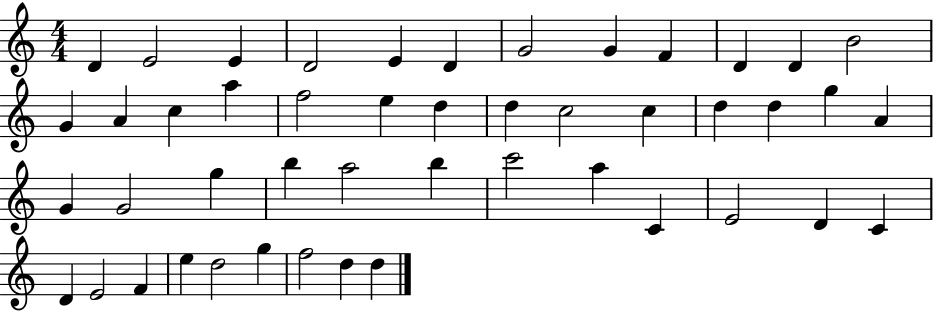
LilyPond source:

{
  \clef treble
  \numericTimeSignature
  \time 4/4
  \key c \major
  d'4 e'2 e'4 | d'2 e'4 d'4 | g'2 g'4 f'4 | d'4 d'4 b'2 | \break g'4 a'4 c''4 a''4 | f''2 e''4 d''4 | d''4 c''2 c''4 | d''4 d''4 g''4 a'4 | \break g'4 g'2 g''4 | b''4 a''2 b''4 | c'''2 a''4 c'4 | e'2 d'4 c'4 | \break d'4 e'2 f'4 | e''4 d''2 g''4 | f''2 d''4 d''4 | \bar "|."
}